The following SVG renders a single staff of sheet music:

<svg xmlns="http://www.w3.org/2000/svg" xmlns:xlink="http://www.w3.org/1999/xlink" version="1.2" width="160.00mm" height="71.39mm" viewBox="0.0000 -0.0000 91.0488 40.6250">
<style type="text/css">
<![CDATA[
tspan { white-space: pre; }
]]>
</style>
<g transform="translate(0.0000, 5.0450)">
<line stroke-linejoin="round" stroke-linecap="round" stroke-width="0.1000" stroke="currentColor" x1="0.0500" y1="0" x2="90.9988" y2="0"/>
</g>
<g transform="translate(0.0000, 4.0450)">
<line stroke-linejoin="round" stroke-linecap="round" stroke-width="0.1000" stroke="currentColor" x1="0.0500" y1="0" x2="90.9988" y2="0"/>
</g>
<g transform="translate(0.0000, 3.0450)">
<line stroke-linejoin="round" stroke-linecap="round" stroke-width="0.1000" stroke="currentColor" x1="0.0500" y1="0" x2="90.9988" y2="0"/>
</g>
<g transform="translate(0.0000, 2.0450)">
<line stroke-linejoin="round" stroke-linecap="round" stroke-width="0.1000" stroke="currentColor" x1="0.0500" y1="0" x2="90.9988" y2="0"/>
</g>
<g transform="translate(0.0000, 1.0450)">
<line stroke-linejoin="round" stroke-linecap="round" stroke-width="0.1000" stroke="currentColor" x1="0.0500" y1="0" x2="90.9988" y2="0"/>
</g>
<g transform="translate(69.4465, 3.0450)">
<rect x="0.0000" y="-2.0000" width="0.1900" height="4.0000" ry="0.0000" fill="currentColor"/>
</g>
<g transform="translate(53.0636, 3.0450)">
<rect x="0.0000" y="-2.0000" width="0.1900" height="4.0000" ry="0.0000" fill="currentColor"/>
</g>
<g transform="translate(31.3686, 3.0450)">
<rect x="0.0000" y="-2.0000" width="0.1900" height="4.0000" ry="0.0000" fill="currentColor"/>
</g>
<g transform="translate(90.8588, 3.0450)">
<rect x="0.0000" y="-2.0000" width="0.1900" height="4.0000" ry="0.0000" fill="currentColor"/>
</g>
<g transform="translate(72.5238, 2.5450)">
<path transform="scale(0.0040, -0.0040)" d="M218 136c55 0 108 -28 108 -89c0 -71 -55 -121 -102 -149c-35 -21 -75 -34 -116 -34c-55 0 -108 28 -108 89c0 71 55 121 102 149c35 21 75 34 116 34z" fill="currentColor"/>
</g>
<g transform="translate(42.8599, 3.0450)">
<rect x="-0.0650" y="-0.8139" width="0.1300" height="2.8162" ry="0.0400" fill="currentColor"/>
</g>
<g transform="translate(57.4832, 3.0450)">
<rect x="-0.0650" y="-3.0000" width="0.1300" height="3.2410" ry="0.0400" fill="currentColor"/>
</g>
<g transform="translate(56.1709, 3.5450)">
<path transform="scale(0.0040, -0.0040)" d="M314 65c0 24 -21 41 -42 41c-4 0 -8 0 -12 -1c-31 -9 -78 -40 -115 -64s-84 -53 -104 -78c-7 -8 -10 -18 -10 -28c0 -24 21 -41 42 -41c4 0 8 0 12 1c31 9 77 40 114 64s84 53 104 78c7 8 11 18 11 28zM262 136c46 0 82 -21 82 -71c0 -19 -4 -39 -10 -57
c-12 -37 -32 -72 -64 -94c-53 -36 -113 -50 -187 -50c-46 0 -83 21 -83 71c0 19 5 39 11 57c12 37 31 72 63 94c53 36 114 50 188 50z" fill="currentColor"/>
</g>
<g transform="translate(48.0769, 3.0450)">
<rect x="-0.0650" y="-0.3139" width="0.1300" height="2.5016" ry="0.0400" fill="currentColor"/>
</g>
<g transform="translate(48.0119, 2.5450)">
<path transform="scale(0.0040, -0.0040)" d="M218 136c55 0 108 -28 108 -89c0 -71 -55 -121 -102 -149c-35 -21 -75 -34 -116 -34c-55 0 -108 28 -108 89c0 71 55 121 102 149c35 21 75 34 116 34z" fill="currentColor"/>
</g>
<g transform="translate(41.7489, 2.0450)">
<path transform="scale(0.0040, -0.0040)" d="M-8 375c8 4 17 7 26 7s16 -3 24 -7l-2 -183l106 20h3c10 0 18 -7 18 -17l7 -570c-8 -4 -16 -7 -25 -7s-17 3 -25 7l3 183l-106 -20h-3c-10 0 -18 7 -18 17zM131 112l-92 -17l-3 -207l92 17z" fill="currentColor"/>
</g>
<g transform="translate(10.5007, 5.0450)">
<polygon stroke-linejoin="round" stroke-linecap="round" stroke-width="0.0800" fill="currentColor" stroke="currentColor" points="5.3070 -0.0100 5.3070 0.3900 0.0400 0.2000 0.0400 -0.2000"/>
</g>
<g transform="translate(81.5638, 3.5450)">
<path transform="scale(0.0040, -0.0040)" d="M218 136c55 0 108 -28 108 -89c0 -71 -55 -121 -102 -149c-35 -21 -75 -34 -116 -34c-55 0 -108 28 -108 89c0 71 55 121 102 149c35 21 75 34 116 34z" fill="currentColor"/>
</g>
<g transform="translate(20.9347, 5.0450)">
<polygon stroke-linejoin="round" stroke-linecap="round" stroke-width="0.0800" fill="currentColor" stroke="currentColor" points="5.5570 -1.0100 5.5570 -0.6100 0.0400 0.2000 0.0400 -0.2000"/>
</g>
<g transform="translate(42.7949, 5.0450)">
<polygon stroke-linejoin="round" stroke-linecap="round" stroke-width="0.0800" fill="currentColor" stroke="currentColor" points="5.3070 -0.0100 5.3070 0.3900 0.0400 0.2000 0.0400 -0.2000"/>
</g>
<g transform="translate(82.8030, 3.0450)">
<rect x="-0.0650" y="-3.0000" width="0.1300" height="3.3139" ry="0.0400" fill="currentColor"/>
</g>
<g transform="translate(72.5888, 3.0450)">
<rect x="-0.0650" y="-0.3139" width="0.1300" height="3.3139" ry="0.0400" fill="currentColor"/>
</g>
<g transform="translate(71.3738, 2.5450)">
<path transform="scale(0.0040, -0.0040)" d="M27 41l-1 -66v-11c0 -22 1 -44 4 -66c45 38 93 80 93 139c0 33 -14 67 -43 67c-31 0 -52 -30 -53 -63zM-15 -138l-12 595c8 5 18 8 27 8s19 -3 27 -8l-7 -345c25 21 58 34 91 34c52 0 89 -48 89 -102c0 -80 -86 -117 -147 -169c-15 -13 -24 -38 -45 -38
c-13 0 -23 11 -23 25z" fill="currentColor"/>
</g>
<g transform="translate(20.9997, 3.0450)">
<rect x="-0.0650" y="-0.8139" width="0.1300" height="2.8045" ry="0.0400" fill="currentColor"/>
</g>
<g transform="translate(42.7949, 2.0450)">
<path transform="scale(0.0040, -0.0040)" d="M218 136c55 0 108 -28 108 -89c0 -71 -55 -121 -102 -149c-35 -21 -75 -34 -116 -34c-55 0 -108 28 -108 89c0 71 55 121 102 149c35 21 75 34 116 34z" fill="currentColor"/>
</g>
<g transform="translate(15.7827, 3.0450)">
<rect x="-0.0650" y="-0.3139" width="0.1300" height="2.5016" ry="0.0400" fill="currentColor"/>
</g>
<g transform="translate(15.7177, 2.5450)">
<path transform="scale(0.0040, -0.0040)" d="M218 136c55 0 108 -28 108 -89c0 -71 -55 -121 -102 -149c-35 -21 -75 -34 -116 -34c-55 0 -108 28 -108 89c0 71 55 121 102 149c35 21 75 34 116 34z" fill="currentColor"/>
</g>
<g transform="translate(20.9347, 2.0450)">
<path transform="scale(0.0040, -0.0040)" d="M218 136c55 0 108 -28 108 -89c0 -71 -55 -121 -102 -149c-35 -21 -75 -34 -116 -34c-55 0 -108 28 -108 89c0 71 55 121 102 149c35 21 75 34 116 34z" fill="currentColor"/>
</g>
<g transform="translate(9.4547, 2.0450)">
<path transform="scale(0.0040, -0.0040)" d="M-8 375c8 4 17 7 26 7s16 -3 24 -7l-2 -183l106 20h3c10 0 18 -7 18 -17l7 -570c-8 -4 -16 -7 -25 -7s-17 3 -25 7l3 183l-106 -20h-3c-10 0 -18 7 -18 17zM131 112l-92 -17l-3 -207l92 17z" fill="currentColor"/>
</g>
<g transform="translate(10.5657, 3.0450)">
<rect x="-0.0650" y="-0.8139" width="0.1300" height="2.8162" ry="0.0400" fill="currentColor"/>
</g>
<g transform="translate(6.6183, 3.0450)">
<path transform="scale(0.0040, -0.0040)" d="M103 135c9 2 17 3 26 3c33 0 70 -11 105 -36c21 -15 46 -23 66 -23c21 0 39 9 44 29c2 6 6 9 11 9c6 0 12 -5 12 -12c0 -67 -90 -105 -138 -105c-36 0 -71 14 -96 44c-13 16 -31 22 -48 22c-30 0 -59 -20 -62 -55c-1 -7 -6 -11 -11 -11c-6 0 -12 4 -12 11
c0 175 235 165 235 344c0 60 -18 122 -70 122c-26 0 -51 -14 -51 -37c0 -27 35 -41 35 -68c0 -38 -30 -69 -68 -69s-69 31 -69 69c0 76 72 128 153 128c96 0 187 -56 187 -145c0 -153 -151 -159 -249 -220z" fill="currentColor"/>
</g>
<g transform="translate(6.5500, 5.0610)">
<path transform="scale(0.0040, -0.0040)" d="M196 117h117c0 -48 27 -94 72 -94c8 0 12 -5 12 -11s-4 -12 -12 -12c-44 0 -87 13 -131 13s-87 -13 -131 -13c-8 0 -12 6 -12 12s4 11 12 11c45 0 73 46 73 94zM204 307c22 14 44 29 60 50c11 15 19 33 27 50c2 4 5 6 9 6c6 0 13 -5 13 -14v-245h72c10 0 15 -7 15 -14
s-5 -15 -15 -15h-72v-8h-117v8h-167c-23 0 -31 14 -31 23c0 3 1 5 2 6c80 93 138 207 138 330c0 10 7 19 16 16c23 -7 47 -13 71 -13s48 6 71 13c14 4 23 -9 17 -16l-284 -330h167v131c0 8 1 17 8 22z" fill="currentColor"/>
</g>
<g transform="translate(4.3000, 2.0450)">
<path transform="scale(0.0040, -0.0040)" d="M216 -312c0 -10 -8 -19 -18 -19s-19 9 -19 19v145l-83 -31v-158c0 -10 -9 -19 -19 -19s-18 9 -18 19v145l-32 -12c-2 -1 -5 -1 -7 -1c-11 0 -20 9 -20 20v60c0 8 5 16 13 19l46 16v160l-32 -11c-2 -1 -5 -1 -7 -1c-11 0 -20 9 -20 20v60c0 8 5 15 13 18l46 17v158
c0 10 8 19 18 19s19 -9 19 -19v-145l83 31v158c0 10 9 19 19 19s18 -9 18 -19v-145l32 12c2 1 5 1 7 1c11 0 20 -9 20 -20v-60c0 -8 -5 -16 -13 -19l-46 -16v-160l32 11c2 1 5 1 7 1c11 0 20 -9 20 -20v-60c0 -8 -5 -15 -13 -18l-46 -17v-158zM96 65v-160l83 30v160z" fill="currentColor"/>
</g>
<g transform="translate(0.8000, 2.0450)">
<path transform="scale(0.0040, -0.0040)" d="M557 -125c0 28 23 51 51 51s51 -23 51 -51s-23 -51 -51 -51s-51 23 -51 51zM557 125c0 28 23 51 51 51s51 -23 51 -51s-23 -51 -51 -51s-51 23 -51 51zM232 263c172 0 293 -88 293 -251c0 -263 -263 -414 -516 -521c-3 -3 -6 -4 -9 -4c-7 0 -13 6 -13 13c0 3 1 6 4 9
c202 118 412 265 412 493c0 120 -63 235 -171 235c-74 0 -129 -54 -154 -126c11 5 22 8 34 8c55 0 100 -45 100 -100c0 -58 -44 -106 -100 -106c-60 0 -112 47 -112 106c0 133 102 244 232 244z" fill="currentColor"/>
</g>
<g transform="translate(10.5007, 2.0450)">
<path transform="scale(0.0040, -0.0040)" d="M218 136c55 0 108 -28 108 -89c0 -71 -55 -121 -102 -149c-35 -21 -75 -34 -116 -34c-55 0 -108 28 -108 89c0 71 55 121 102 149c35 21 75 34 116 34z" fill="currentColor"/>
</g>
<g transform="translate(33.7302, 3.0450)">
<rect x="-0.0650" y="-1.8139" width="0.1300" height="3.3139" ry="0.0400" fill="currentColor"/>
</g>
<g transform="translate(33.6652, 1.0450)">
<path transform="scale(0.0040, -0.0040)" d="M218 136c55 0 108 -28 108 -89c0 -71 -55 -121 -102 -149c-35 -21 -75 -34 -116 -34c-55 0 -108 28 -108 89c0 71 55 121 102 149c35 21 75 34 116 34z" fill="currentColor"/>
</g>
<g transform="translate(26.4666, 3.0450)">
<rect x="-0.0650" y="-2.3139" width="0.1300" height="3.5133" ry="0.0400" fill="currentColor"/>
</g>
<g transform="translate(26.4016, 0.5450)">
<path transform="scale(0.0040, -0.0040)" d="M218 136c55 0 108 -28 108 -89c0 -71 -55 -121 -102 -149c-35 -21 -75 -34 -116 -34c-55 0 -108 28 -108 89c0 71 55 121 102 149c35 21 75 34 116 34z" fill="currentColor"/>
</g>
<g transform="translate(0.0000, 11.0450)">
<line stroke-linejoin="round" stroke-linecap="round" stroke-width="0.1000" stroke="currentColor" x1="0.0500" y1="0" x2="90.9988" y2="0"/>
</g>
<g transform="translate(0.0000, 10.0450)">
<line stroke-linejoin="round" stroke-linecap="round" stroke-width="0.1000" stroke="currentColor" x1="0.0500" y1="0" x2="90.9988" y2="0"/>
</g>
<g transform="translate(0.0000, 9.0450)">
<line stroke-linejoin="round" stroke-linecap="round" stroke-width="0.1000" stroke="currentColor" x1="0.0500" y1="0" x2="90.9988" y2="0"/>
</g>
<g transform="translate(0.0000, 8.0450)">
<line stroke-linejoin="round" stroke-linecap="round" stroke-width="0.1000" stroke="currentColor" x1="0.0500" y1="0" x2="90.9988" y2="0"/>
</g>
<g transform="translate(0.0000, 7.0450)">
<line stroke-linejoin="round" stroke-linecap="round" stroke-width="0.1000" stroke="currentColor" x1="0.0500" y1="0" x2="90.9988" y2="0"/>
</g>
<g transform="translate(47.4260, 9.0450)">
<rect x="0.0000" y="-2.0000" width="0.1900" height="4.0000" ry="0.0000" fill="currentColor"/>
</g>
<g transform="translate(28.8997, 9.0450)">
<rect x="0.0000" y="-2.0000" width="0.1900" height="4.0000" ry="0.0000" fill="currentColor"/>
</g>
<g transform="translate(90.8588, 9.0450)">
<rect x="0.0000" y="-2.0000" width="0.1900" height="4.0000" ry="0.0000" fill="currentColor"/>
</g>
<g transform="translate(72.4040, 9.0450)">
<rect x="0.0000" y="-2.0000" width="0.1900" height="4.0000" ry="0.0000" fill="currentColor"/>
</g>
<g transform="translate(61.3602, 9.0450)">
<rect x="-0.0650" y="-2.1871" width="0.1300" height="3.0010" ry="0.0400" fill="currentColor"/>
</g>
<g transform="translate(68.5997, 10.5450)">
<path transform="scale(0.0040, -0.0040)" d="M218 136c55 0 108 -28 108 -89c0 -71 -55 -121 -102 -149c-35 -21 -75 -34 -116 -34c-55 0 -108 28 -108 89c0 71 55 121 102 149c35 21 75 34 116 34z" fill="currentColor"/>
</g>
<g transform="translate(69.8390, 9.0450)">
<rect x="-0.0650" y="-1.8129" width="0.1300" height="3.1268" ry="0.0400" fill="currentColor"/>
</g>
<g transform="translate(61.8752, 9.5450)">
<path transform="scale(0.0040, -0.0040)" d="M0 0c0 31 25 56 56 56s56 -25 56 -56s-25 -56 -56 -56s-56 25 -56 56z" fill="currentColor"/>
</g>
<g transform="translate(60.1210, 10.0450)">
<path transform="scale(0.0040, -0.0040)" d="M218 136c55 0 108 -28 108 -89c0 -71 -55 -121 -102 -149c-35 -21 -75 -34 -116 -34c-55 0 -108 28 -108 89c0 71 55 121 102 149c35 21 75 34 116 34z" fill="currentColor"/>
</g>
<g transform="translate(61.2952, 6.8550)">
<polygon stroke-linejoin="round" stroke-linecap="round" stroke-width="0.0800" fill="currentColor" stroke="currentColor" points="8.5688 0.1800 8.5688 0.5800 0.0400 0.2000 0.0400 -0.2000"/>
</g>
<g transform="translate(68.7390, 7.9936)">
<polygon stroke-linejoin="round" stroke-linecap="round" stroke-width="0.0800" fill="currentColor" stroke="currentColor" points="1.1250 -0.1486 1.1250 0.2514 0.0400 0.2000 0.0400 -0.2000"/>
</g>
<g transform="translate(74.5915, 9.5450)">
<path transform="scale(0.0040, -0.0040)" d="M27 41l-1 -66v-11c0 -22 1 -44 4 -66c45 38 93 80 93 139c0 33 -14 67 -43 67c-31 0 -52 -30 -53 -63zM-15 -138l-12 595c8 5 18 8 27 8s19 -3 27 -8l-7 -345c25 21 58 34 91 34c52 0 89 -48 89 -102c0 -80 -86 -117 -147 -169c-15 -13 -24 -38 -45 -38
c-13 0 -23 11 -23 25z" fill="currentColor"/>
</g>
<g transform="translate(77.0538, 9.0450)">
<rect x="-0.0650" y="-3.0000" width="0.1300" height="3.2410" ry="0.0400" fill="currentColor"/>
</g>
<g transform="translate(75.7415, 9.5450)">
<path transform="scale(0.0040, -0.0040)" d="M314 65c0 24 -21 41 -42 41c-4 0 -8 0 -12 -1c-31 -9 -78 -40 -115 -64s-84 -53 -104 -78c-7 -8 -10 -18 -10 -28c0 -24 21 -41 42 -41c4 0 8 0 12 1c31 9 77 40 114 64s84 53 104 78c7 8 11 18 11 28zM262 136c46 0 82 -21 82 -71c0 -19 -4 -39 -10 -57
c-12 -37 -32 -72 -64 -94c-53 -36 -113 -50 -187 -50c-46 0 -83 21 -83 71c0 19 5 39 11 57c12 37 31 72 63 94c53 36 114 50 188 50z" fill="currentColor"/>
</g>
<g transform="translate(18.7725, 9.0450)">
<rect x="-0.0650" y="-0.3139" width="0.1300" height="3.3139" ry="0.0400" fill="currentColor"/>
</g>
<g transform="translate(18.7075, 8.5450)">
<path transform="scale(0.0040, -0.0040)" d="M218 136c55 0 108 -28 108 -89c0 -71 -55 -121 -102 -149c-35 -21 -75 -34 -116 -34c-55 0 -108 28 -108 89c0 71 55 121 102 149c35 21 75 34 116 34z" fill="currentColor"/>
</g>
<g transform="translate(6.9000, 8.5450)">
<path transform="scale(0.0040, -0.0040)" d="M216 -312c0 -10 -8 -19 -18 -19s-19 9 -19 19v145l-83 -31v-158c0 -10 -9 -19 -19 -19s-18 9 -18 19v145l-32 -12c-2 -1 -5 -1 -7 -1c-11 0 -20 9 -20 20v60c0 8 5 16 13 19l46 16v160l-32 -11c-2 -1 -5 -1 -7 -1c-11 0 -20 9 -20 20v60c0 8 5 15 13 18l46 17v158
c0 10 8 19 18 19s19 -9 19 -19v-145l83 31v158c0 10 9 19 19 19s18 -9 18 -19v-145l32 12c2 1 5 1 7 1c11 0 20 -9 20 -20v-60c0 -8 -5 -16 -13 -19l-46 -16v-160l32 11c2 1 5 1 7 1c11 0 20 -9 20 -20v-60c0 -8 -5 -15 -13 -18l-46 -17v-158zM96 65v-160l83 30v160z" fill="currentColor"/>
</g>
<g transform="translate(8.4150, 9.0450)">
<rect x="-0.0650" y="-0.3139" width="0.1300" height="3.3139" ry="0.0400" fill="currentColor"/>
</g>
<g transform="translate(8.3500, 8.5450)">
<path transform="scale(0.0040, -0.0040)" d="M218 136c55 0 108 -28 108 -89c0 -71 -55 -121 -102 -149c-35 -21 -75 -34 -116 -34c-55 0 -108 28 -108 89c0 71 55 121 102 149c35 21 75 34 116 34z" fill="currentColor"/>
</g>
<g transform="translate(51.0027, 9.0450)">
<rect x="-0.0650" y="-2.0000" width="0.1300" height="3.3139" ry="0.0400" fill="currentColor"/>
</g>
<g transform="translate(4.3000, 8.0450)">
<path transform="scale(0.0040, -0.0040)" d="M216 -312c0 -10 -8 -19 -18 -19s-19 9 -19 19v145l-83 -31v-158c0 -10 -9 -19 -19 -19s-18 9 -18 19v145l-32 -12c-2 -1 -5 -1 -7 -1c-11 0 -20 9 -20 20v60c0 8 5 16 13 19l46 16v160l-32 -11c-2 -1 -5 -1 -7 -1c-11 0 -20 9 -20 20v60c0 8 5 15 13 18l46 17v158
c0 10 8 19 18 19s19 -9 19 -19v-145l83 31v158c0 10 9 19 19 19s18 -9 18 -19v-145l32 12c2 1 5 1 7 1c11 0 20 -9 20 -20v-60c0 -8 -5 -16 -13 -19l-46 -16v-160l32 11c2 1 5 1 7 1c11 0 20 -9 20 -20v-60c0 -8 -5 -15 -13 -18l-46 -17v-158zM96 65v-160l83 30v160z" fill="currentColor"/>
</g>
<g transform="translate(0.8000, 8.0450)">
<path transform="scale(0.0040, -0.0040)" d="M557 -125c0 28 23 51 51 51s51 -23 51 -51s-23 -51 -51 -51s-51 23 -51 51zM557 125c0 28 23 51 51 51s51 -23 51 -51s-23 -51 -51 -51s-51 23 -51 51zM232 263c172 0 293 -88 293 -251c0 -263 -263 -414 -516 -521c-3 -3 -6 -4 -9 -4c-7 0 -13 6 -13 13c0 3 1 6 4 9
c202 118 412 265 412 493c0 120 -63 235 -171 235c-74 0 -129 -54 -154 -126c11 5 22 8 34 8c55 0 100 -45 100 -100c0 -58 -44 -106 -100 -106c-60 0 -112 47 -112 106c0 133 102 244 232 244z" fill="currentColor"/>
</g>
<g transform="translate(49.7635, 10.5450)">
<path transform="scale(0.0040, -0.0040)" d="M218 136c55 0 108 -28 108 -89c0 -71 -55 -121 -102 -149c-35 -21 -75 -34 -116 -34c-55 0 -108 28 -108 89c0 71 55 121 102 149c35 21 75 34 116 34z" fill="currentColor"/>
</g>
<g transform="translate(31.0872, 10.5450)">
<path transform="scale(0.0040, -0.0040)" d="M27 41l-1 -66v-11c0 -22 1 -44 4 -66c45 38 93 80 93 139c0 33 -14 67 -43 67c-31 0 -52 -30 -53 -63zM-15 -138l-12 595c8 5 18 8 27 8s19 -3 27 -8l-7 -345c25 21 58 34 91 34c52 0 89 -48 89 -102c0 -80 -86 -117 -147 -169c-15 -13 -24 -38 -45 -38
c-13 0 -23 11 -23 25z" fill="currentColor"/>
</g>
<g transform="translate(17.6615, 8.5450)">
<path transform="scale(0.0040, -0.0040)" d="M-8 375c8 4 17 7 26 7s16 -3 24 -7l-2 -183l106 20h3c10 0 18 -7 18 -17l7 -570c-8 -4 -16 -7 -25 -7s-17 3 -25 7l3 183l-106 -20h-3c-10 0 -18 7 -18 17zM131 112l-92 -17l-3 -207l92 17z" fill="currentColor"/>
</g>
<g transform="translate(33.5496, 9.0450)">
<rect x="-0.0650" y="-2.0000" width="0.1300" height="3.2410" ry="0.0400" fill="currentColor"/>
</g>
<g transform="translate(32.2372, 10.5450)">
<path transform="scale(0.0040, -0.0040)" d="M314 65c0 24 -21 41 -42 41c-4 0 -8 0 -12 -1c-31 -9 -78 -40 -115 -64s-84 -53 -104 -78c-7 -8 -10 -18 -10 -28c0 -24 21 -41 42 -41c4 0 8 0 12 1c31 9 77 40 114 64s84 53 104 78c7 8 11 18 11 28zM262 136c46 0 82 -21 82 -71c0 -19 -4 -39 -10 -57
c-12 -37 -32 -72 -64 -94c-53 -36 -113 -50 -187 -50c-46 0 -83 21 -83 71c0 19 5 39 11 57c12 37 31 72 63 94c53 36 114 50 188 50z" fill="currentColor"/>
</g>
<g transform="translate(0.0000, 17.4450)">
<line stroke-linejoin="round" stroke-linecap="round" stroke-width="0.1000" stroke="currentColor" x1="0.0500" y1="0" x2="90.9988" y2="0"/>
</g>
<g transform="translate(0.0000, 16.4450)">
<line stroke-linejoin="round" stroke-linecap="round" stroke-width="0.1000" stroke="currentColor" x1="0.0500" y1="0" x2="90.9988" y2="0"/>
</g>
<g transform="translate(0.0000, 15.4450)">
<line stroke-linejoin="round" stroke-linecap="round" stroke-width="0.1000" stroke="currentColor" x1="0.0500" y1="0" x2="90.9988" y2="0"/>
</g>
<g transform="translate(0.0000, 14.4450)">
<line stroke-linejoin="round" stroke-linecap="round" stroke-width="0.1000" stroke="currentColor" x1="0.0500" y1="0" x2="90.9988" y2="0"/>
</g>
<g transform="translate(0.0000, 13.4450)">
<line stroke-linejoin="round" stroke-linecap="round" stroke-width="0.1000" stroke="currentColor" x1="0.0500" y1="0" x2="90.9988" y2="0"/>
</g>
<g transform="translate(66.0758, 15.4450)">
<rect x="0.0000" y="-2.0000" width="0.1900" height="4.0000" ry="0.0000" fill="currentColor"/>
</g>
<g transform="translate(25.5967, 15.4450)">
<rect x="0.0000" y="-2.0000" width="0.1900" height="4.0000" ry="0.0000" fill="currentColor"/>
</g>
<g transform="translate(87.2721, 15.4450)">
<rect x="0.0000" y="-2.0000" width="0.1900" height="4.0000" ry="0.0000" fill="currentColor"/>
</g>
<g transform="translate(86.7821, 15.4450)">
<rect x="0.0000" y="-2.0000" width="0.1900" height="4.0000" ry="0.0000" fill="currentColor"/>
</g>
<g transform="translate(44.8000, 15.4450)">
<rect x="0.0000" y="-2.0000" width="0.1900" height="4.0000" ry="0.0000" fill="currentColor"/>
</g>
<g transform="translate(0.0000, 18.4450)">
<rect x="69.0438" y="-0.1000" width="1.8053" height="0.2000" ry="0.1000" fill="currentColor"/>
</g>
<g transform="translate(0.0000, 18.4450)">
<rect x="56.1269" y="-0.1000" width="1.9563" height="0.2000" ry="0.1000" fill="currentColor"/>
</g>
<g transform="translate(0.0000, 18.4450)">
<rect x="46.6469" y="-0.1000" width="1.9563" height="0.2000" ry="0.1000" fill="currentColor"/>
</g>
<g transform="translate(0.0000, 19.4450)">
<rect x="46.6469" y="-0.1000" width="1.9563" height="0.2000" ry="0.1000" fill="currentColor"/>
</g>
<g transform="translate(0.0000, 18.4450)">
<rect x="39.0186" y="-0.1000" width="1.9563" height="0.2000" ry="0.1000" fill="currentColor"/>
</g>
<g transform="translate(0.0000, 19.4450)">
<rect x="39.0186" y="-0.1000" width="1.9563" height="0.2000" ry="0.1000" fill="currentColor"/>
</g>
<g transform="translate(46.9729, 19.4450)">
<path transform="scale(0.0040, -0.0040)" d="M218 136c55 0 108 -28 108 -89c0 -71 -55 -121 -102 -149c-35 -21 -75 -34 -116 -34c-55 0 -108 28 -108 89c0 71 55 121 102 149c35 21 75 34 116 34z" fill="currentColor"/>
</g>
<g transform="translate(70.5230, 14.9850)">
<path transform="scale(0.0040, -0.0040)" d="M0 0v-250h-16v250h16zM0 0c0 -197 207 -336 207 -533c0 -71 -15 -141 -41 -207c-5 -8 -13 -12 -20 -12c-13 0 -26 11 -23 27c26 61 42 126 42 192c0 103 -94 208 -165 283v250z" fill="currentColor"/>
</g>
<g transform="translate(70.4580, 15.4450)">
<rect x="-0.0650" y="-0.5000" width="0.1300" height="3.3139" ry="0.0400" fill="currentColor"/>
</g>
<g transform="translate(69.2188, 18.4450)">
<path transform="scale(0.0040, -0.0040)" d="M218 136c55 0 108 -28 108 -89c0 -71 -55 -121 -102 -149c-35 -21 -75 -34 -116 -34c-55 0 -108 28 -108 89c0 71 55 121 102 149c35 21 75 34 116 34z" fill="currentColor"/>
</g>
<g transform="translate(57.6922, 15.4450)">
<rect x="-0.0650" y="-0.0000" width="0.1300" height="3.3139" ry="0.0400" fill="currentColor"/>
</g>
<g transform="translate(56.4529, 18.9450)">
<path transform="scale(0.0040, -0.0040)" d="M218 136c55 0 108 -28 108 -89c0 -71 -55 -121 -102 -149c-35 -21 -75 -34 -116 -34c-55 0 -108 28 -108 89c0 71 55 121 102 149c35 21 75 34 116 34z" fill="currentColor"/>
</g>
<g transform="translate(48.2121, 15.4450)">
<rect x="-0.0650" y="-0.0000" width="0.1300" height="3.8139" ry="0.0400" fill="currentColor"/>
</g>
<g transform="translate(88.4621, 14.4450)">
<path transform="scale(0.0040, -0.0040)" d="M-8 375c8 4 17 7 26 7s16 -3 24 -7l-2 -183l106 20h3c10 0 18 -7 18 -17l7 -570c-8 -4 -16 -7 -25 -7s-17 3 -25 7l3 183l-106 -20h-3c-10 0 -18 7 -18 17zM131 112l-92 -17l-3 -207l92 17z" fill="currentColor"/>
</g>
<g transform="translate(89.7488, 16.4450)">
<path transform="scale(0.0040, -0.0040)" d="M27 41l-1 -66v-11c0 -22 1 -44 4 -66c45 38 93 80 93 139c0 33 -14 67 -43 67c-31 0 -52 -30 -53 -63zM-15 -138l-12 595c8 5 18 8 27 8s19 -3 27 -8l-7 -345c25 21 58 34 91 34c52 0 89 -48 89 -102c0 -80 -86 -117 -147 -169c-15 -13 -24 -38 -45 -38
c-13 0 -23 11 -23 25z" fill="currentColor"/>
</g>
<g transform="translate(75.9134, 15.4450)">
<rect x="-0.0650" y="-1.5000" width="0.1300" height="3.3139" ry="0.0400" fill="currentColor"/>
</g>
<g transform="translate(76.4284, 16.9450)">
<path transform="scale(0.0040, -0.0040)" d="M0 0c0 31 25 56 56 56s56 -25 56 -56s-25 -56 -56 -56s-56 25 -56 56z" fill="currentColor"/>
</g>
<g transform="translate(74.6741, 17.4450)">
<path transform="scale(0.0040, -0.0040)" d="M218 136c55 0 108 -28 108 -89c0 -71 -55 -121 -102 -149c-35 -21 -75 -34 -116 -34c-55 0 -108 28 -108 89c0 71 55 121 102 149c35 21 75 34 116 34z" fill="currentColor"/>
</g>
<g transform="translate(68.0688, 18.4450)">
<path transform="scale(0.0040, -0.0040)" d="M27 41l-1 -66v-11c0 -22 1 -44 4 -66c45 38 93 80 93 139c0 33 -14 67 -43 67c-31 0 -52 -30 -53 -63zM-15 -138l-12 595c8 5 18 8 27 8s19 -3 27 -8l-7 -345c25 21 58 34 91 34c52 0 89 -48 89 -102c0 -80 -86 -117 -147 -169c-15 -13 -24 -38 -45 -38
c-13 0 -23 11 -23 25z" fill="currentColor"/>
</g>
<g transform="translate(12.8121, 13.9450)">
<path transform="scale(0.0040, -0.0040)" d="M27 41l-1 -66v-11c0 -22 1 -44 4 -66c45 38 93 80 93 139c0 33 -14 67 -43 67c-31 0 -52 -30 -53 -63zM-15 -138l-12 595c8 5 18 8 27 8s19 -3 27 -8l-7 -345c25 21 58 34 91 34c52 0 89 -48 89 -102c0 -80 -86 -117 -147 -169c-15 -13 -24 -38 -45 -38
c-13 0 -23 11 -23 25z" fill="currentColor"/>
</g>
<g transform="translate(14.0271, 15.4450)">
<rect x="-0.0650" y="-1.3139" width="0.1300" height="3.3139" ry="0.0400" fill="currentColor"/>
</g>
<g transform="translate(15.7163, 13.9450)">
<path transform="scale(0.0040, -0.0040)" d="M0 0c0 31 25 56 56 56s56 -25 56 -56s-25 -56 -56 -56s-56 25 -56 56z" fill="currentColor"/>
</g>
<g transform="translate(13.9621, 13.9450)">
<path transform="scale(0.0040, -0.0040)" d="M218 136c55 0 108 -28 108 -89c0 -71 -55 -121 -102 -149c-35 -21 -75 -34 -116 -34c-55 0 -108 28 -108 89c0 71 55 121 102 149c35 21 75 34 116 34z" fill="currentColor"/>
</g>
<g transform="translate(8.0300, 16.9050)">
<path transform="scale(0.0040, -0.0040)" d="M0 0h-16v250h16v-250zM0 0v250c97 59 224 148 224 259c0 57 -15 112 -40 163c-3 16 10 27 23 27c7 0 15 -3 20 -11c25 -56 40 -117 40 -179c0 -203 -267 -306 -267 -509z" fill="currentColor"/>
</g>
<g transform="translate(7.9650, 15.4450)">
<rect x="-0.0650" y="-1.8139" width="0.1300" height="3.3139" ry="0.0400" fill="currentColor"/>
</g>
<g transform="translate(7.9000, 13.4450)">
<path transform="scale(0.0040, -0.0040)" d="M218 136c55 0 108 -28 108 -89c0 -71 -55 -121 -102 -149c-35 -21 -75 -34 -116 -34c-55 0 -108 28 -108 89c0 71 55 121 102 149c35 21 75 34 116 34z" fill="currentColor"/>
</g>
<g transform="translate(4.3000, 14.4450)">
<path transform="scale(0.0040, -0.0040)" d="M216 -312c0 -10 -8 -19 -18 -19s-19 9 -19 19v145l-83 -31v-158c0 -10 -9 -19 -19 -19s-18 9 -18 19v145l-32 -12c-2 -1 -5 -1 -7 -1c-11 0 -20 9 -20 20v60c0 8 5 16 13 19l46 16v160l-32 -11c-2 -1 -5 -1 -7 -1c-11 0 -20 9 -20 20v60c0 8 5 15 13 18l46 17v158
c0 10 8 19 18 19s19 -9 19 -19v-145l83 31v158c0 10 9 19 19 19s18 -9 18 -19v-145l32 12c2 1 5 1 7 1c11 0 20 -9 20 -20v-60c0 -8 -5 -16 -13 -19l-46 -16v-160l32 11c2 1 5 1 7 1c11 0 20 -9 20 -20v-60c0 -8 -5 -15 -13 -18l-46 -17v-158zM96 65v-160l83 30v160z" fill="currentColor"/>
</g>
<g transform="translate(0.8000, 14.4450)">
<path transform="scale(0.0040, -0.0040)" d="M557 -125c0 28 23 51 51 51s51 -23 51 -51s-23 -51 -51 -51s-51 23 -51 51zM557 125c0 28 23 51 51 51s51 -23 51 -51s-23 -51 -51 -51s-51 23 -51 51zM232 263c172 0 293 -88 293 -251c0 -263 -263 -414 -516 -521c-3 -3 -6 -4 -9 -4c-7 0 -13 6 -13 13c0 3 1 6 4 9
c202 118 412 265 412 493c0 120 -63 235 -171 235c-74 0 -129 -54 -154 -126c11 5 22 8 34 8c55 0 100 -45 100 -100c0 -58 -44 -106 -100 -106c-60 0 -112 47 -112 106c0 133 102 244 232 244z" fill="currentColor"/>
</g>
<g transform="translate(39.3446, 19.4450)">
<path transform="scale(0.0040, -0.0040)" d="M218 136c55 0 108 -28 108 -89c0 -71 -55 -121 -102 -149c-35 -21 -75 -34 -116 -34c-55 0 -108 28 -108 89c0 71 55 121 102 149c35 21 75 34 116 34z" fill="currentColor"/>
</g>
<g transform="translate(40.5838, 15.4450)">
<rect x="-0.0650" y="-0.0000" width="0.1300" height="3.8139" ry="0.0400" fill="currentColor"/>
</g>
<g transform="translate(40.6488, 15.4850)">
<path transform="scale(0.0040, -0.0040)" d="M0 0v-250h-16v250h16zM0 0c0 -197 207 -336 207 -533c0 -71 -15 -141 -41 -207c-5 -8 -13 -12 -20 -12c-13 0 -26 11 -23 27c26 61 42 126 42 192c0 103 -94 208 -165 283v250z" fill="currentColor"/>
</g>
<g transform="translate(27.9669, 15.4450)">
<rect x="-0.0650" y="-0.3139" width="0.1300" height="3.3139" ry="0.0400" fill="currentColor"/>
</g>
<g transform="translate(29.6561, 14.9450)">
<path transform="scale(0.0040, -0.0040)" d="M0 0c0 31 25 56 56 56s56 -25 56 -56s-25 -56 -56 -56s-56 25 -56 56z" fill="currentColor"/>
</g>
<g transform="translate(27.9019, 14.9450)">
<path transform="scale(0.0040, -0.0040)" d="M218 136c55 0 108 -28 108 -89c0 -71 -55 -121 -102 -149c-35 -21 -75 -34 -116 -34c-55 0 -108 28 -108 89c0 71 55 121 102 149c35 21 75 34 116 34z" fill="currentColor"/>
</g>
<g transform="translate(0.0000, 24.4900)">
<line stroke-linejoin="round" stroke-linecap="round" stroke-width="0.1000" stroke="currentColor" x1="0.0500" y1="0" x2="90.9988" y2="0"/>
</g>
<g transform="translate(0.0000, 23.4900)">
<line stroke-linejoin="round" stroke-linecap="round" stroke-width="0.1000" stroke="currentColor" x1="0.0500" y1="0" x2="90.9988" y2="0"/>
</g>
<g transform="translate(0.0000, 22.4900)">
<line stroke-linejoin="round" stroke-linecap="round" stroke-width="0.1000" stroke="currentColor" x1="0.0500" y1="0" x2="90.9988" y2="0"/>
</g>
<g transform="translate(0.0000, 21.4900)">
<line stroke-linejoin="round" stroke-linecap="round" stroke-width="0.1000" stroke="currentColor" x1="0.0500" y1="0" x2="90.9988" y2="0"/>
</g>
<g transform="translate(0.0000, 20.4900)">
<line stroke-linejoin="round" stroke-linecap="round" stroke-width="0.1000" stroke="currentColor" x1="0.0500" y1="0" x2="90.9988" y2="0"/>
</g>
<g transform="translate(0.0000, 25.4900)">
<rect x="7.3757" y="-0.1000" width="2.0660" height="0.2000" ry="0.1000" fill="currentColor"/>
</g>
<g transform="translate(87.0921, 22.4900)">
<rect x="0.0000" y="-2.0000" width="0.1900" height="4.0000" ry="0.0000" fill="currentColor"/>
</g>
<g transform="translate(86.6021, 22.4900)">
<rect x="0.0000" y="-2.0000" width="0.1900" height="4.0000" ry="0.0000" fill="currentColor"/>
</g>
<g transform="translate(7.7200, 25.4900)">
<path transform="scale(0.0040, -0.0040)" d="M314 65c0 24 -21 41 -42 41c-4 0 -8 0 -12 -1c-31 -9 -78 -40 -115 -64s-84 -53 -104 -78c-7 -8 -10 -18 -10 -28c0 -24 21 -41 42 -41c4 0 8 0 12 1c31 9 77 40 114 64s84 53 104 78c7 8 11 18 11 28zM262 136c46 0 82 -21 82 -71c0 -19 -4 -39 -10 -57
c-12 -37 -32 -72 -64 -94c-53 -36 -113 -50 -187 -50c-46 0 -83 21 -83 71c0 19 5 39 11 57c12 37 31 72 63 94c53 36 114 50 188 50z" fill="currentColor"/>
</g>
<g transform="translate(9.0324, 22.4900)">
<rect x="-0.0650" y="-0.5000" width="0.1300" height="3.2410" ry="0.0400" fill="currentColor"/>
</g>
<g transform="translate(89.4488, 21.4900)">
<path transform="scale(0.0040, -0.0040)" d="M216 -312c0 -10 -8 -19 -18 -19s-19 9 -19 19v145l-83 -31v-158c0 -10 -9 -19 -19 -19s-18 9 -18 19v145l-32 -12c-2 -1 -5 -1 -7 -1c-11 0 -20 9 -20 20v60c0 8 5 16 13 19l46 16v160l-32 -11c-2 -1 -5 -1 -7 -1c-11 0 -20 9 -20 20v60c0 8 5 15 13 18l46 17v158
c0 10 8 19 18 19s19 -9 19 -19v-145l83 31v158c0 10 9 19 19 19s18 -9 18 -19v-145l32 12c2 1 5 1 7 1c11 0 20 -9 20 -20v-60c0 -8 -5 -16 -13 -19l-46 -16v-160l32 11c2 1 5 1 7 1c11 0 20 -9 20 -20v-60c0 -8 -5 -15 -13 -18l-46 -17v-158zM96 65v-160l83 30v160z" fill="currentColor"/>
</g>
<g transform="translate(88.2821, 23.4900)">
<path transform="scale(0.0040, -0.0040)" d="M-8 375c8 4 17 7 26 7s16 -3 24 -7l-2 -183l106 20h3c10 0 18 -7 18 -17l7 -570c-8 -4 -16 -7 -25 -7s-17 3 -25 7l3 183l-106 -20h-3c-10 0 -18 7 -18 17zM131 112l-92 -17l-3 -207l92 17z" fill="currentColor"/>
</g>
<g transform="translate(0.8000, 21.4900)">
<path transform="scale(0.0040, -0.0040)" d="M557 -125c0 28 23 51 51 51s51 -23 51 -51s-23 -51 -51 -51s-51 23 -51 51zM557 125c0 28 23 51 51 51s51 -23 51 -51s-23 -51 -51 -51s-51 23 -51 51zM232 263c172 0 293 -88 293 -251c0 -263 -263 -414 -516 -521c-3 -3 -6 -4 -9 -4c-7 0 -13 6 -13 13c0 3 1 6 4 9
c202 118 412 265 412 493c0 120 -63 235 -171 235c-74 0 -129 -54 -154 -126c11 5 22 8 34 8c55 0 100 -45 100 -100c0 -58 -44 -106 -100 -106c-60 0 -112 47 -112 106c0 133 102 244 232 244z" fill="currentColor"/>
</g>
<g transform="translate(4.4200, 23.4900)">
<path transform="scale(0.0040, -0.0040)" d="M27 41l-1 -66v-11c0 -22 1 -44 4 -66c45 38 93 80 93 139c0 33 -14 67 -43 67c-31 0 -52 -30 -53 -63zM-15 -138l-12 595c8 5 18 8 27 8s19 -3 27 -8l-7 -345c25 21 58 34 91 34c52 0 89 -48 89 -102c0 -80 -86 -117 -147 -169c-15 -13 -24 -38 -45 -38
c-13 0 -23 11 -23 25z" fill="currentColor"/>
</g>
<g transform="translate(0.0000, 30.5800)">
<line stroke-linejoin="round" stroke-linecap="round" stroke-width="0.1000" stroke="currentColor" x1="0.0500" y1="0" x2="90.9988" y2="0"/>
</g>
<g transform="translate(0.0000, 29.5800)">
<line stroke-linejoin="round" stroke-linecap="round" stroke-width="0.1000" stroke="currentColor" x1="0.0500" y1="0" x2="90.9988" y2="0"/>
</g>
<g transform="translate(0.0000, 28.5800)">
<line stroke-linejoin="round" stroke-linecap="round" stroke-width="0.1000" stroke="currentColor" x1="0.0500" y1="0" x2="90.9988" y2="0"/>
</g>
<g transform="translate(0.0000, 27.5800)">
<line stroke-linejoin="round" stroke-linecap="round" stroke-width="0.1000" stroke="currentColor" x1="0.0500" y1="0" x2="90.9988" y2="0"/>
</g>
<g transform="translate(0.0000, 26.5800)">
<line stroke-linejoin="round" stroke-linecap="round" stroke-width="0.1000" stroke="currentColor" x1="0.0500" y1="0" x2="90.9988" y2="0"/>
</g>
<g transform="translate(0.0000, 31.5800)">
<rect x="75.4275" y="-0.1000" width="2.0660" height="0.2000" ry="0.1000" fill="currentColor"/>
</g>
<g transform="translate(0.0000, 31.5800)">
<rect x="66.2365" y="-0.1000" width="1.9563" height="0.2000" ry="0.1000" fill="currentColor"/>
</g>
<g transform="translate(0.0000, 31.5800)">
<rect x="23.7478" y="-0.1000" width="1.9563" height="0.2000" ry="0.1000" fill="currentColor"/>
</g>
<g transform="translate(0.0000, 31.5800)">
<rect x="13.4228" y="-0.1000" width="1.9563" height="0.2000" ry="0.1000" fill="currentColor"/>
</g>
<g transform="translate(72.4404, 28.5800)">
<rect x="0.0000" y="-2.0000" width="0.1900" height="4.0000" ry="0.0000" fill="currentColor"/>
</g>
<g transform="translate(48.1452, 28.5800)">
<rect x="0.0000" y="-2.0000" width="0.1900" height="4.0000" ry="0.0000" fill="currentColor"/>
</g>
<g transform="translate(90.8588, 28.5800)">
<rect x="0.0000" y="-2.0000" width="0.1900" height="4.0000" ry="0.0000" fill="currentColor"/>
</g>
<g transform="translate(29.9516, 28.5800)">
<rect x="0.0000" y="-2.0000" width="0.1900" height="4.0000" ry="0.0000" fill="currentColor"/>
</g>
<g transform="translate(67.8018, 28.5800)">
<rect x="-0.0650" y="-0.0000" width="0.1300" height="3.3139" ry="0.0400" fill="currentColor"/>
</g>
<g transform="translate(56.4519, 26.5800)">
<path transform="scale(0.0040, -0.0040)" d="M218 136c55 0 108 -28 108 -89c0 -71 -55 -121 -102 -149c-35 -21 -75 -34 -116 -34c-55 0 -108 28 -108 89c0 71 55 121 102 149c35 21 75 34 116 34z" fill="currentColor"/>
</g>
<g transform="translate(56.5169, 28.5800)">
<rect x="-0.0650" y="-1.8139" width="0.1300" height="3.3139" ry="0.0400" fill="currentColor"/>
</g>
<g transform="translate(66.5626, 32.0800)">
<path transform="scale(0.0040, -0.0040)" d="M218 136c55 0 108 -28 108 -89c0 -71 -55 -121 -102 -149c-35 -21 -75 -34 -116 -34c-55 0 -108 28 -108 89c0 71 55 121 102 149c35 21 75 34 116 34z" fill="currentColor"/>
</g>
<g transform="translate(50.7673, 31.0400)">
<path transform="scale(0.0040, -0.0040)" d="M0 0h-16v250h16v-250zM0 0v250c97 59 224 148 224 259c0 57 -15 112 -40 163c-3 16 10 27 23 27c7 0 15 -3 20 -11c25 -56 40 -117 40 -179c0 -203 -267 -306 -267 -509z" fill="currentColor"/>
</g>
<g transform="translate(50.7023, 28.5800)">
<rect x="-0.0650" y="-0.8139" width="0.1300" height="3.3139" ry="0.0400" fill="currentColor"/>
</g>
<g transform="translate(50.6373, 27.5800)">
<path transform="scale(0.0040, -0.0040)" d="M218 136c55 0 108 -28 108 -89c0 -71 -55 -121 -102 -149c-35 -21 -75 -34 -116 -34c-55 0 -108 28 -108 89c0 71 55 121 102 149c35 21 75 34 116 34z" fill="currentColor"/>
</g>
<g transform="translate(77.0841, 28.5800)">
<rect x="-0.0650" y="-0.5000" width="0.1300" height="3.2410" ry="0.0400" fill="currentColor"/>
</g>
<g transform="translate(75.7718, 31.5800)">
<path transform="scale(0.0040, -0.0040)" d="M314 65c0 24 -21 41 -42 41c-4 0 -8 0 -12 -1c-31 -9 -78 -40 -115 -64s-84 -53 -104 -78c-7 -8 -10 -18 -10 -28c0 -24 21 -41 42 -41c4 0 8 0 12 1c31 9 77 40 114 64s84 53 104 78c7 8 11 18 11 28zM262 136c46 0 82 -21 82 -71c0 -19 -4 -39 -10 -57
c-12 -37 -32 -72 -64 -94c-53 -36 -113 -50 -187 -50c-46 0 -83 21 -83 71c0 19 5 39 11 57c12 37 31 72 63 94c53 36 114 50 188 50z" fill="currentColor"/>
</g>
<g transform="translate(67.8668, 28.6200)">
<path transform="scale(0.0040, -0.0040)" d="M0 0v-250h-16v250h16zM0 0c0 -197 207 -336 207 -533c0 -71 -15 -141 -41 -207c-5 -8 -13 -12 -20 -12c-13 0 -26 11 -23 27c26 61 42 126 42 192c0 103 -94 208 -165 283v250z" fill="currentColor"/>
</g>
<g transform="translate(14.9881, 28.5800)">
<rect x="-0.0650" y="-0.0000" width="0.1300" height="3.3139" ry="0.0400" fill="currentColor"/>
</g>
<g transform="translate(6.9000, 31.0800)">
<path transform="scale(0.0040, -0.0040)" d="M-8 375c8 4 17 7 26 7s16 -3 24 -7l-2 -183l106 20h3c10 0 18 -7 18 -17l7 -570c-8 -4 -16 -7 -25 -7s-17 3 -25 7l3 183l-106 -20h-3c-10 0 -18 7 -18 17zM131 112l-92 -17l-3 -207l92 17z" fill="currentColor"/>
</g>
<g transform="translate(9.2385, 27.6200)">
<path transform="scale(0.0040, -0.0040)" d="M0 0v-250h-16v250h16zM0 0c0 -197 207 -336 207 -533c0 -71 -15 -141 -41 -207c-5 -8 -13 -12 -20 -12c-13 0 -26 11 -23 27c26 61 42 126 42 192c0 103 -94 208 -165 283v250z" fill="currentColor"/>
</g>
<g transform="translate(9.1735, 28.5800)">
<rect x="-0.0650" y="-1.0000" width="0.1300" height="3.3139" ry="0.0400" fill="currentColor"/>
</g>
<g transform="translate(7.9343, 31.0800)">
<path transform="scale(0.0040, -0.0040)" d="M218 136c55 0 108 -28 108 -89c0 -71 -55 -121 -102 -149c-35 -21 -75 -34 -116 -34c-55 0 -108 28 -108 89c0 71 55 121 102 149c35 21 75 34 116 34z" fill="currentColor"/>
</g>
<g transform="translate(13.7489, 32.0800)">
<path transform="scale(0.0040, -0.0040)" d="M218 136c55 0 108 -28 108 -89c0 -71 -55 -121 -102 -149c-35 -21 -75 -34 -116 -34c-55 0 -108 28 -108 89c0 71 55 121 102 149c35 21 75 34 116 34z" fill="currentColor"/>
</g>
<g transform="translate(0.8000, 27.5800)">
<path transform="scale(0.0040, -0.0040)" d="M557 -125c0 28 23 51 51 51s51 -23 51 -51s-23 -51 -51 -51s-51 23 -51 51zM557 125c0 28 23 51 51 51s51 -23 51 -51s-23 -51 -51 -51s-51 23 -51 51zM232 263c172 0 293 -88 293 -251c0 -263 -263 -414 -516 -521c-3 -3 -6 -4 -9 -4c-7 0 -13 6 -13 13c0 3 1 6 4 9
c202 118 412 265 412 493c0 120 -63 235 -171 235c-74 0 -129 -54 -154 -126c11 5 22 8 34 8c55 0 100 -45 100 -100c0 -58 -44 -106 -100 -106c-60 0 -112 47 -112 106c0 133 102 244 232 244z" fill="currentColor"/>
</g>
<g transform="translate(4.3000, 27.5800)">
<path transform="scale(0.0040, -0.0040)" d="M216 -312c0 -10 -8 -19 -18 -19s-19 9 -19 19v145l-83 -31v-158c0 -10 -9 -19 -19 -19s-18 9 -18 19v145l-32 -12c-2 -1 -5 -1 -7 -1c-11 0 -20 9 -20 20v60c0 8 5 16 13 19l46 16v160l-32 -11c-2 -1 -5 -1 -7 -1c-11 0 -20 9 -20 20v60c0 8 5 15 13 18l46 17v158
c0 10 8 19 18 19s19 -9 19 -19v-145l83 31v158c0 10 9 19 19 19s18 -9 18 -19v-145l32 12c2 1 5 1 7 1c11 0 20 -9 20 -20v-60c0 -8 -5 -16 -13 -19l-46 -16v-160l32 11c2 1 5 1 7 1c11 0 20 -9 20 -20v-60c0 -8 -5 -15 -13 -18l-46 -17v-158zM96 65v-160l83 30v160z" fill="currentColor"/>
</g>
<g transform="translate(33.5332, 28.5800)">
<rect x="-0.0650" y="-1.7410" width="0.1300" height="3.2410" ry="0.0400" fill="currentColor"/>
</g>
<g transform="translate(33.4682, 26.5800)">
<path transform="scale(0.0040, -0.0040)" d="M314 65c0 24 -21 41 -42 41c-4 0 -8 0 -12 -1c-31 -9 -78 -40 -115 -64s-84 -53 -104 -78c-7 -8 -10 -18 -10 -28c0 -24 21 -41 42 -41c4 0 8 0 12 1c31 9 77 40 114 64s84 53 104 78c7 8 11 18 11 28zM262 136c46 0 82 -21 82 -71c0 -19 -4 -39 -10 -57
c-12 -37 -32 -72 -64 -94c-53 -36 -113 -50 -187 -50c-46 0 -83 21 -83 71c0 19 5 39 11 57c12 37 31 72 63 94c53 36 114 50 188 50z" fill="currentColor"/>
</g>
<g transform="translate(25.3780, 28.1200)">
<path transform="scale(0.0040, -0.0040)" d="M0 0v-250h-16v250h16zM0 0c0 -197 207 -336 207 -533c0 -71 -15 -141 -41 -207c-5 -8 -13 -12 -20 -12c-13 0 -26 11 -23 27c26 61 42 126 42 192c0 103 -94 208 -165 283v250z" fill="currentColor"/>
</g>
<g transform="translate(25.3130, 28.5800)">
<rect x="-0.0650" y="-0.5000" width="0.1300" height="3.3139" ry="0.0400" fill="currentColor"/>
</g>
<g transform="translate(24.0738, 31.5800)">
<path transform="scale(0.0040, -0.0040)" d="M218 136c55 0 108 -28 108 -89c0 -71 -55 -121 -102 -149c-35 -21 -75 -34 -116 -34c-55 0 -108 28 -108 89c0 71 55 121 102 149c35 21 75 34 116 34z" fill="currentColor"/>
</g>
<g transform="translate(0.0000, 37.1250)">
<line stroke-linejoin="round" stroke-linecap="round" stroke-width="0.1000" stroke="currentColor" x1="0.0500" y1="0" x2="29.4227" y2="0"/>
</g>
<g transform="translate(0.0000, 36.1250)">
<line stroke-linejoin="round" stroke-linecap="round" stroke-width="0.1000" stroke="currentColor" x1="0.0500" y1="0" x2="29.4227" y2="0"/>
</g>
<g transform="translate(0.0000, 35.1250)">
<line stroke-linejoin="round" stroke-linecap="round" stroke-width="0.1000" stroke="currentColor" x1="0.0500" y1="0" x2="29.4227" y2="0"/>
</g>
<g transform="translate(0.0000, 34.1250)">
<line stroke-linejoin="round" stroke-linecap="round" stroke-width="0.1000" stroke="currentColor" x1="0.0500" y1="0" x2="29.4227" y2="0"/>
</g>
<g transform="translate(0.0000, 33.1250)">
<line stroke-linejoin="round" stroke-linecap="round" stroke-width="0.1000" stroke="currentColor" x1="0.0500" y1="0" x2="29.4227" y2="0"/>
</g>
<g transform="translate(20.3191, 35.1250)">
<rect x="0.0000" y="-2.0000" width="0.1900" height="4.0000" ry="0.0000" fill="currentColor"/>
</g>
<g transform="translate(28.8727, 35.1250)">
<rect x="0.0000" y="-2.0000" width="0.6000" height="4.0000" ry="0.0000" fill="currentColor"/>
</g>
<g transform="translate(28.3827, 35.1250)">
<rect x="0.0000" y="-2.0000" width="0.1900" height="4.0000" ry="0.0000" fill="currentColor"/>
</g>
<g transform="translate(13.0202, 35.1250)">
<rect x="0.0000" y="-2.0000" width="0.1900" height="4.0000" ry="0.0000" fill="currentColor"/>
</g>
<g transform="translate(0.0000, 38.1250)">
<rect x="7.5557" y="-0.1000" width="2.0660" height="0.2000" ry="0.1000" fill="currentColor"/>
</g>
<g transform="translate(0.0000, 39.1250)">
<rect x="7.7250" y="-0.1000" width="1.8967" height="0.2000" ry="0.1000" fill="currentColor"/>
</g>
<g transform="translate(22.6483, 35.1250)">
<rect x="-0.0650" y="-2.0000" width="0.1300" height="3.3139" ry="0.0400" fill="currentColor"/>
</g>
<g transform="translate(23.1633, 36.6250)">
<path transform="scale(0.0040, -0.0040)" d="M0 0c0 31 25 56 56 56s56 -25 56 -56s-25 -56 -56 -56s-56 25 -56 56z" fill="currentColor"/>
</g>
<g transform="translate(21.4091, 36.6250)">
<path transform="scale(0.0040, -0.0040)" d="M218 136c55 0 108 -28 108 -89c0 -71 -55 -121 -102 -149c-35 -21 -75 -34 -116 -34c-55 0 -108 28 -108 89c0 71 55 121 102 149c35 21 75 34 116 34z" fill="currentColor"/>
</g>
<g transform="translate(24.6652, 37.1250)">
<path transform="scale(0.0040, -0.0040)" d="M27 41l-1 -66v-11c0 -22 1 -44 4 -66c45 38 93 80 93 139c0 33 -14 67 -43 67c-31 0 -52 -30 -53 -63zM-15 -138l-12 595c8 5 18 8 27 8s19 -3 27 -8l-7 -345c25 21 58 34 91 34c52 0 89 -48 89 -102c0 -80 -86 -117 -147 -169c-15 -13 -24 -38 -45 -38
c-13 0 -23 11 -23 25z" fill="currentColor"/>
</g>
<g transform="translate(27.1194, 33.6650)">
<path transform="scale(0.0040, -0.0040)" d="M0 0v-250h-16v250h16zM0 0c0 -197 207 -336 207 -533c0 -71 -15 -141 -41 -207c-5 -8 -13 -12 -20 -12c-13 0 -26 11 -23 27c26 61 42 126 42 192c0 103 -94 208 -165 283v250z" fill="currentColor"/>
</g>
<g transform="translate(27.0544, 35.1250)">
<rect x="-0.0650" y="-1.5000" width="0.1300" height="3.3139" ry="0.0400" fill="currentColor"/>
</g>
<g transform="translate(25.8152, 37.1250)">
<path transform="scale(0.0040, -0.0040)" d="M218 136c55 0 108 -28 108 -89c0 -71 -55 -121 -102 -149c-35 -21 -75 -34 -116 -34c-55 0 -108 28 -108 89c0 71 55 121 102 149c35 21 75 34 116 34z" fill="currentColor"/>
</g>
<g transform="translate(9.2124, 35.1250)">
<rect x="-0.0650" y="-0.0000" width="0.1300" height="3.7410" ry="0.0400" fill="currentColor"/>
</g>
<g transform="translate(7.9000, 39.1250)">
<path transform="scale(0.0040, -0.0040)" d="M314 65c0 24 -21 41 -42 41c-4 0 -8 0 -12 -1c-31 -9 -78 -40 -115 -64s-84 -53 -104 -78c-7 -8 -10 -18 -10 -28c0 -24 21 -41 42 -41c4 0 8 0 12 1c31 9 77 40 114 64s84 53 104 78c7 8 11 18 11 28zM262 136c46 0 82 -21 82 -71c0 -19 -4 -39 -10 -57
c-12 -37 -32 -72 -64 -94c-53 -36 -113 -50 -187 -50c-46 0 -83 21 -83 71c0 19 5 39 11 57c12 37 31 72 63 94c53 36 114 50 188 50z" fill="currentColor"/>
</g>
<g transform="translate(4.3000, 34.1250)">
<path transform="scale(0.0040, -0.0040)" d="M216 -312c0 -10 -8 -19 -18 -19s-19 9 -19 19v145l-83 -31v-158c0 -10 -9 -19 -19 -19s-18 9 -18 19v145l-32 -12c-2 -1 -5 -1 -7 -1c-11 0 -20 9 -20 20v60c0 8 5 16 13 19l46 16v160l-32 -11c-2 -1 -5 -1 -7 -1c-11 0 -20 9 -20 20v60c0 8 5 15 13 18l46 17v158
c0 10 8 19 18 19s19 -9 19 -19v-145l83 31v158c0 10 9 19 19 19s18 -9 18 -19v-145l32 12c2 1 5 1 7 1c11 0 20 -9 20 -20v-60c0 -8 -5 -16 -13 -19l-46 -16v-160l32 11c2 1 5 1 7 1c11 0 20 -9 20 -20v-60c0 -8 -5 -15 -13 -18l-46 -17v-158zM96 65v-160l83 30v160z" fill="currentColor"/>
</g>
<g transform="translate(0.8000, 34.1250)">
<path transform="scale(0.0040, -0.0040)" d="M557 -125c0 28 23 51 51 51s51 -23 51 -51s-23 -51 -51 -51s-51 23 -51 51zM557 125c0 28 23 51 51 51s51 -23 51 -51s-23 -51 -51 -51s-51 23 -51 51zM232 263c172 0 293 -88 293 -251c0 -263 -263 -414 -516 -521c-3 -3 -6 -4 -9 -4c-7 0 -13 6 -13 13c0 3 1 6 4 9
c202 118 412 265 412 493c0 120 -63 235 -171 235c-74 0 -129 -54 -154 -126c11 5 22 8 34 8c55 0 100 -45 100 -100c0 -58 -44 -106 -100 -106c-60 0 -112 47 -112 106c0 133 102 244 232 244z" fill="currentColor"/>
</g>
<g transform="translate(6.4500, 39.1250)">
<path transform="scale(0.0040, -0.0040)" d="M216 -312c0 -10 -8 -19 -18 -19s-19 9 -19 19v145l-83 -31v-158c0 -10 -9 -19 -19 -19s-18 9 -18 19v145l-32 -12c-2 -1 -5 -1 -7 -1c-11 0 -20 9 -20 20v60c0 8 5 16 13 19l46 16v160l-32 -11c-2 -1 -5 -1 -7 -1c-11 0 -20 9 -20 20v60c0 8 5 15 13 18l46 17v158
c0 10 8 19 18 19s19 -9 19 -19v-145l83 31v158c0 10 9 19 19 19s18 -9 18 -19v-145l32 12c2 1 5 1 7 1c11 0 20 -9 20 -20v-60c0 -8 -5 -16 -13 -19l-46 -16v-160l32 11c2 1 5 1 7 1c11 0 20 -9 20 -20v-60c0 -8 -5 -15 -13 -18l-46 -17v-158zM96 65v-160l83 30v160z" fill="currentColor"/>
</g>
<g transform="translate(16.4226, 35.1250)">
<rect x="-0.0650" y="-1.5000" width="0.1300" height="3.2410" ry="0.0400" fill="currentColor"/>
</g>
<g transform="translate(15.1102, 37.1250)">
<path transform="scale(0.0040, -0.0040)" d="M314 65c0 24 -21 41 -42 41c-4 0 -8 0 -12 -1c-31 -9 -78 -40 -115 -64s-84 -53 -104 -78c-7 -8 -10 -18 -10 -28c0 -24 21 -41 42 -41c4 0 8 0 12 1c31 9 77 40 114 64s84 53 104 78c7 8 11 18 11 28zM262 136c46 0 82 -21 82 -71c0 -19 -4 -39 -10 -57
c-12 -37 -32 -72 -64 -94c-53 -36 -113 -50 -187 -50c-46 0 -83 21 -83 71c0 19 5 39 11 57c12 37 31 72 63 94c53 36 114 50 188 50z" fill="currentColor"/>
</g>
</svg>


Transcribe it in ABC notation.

X:1
T:
M:2/4
L:1/8
K:G clef=bass
=F, E, =F, B, | A,2 =F, E, | C,4 | _E,2 C,2 |
^E,2 =E,2 | _A,,4 | A,,2 B,,3/2 A,,/2 | _C,4 |
A, _G,3 | E,3 C,, | C,,2 D,,2 | _E,, G,,3 ||
K:F clef=bass
E,,4 ||
K:G clef=bass
=F,, D,,2 E,, | A,4 | F, A,2 D,, | E,,4 |
^C,,4 | G,,4 | A,,3 _G,, |]